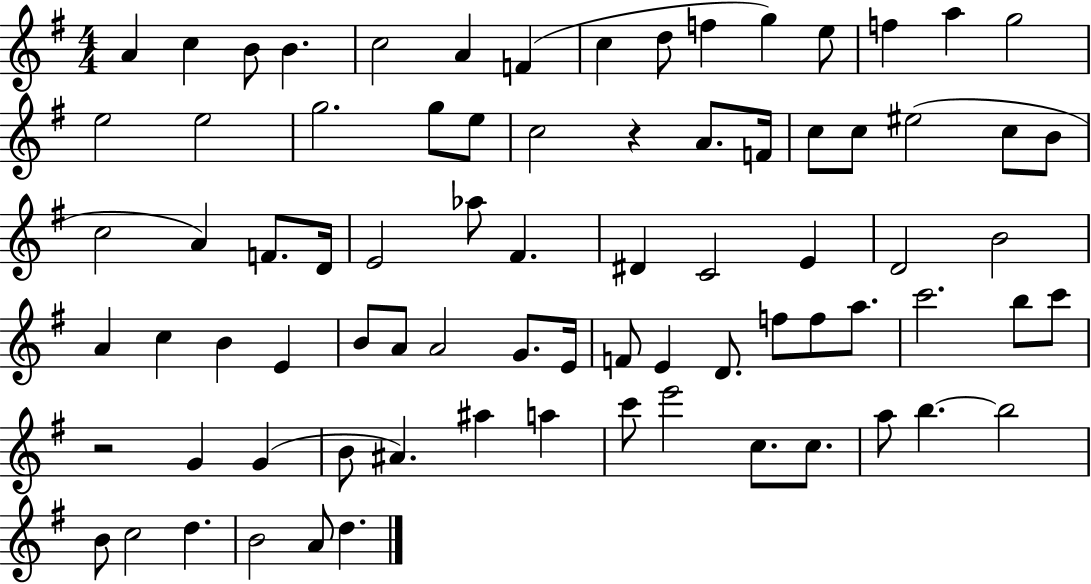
A4/q C5/q B4/e B4/q. C5/h A4/q F4/q C5/q D5/e F5/q G5/q E5/e F5/q A5/q G5/h E5/h E5/h G5/h. G5/e E5/e C5/h R/q A4/e. F4/s C5/e C5/e E#5/h C5/e B4/e C5/h A4/q F4/e. D4/s E4/h Ab5/e F#4/q. D#4/q C4/h E4/q D4/h B4/h A4/q C5/q B4/q E4/q B4/e A4/e A4/h G4/e. E4/s F4/e E4/q D4/e. F5/e F5/e A5/e. C6/h. B5/e C6/e R/h G4/q G4/q B4/e A#4/q. A#5/q A5/q C6/e E6/h C5/e. C5/e. A5/e B5/q. B5/h B4/e C5/h D5/q. B4/h A4/e D5/q.